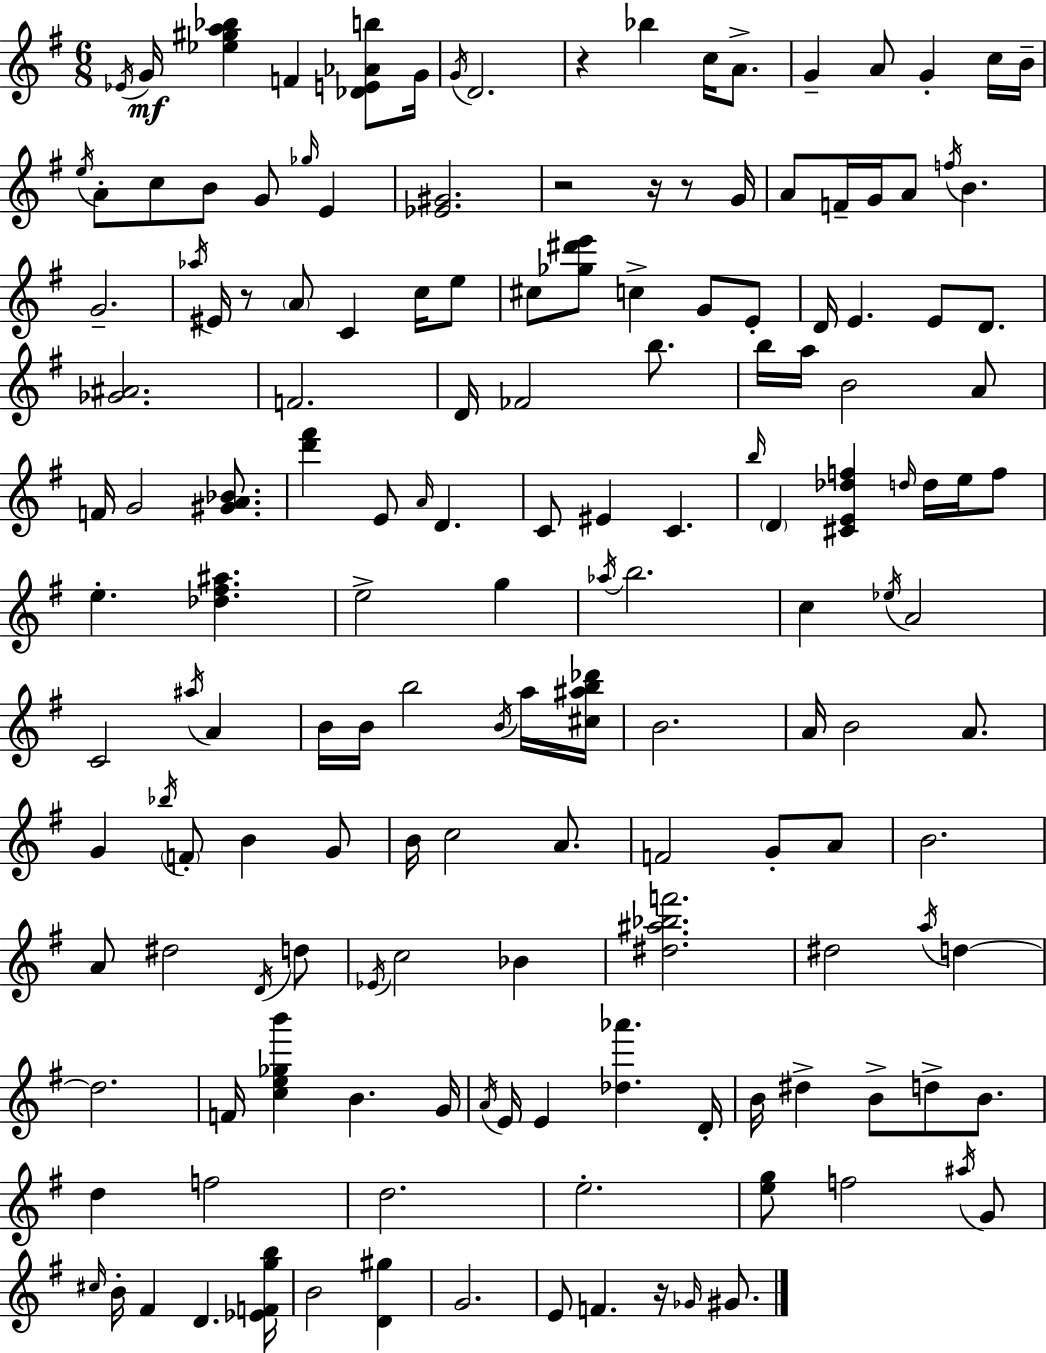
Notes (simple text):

{Eb4/s} G4/s [Eb5,G#5,A5,Bb5]/q F4/q [Db4,E4,Ab4,B5]/e G4/s {G4/s} D4/h. R/q Bb5/q C5/s A4/e. G4/q A4/e G4/q C5/s B4/s {E5/s} A4/e C5/e B4/e G4/e {Gb5/s} E4/q [Eb4,G#4]/h. R/h R/s R/e G4/s A4/e F4/s G4/s A4/e {F5/s} B4/q. G4/h. {Ab5/s} E#4/s R/e A4/e C4/q C5/s E5/e C#5/e [Gb5,D#6,E6]/e C5/q G4/e E4/e D4/s E4/q. E4/e D4/e. [Gb4,A#4]/h. F4/h. D4/s Fb4/h B5/e. B5/s A5/s B4/h A4/e F4/s G4/h [G#4,A4,Bb4]/e. [D6,F#6]/q E4/e {A4/s} D4/q. C4/e E#4/q C4/q. {B5/s} D4/q [C#4,E4,Db5,F5]/q {D5/s} D5/s E5/s F5/e E5/q. [Db5,F#5,A#5]/q. E5/h G5/q {Ab5/s} B5/h. C5/q {Eb5/s} A4/h C4/h {A#5/s} A4/q B4/s B4/s B5/h {B4/s} A5/s [C#5,A#5,B5,Db6]/s B4/h. A4/s B4/h A4/e. G4/q {Bb5/s} F4/e B4/q G4/e B4/s C5/h A4/e. F4/h G4/e A4/e B4/h. A4/e D#5/h {D4/s} D5/e {Eb4/s} C5/h Bb4/q [D#5,A#5,Bb5,F6]/h. D#5/h {A5/s} D5/q D5/h. F4/s [C5,E5,Gb5,B6]/q B4/q. G4/s {A4/s} E4/s E4/q [Db5,Ab6]/q. D4/s B4/s D#5/q B4/e D5/e B4/e. D5/q F5/h D5/h. E5/h. [E5,G5]/e F5/h {A#5/s} G4/e {C#5/s} B4/s F#4/q D4/q. [Eb4,F4,G5,B5]/s B4/h [D4,G#5]/q G4/h. E4/e F4/q. R/s {Gb4/s} G#4/e.